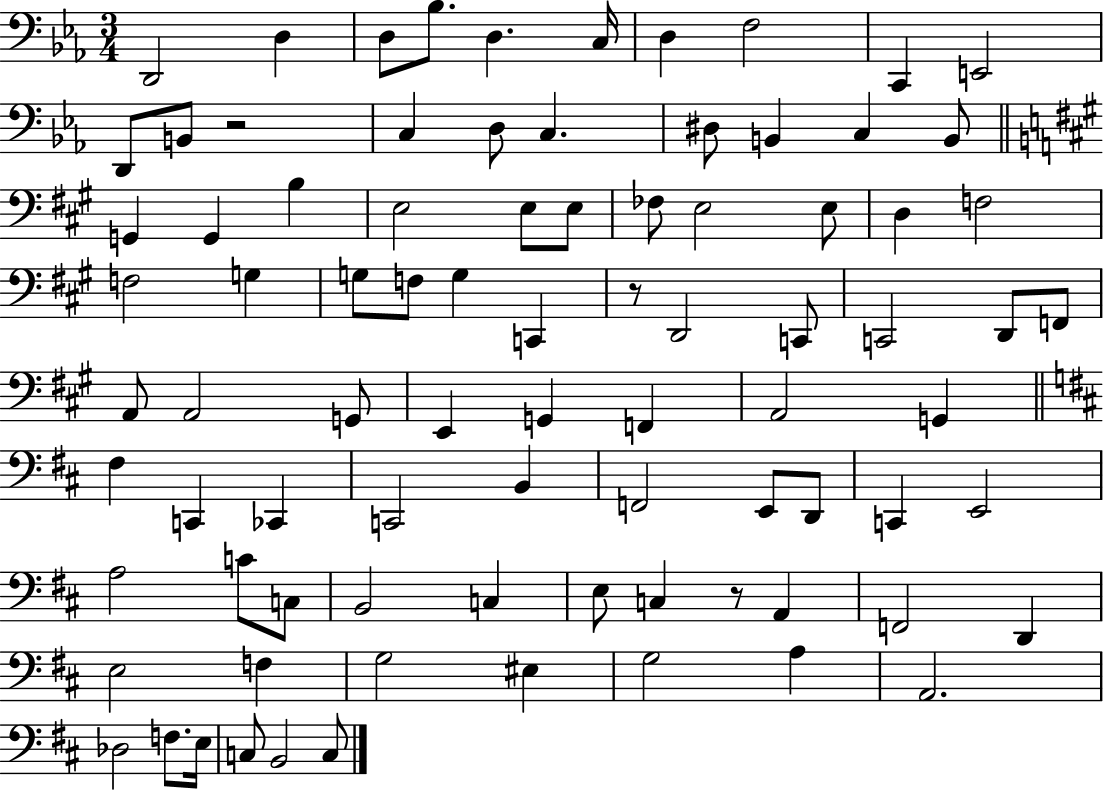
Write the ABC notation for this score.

X:1
T:
M:3/4
L:1/8
K:Eb clef=bass
D,,4 D,2 | D, B,3/2 D,3 C,/2 | D,2 F,4 | C,,2 =E,,4 |
D,, =B,, z4 | C,2 D, C,3 | ^D, =B,,2 C,2 =B,, ||
K:A clef=bass
=G,,2 =G,,2 B,2 | E,4 E, E, | _F, E,4 E, | D,2 =F,4 |
=F,4 =G,2 | =G, =F, =G,2 =C,,2 | z D,,4 =C,, | =C,,4 D,, =F,, |
A,, A,,4 =G,, | E,,2 =G,,2 =F,,2 | A,,4 =G,,2 ||
K:D clef=bass
F,2 =C,,2 _C,,2 | =C,,4 B,,2 | =F,,4 E,, D,, | =C,,2 E,,4 |
A,4 =C =C, | B,,4 =C,2 | E, =C,2 z A,,2 | =F,,4 D,,2 |
E,4 =F,2 | G,4 ^E,2 | G,4 A,2 | A,,6 |
_D,4 =F,3/2 E,/2 | =C, B,,4 =C, |]